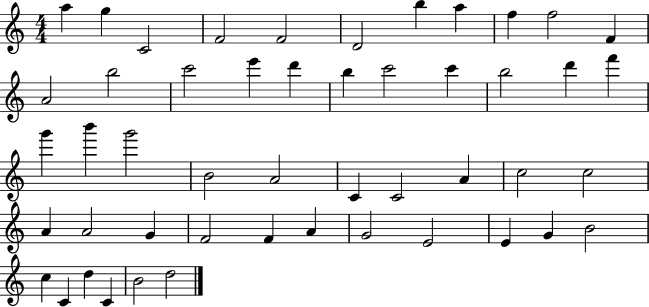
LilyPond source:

{
  \clef treble
  \numericTimeSignature
  \time 4/4
  \key c \major
  a''4 g''4 c'2 | f'2 f'2 | d'2 b''4 a''4 | f''4 f''2 f'4 | \break a'2 b''2 | c'''2 e'''4 d'''4 | b''4 c'''2 c'''4 | b''2 d'''4 f'''4 | \break g'''4 b'''4 g'''2 | b'2 a'2 | c'4 c'2 a'4 | c''2 c''2 | \break a'4 a'2 g'4 | f'2 f'4 a'4 | g'2 e'2 | e'4 g'4 b'2 | \break c''4 c'4 d''4 c'4 | b'2 d''2 | \bar "|."
}